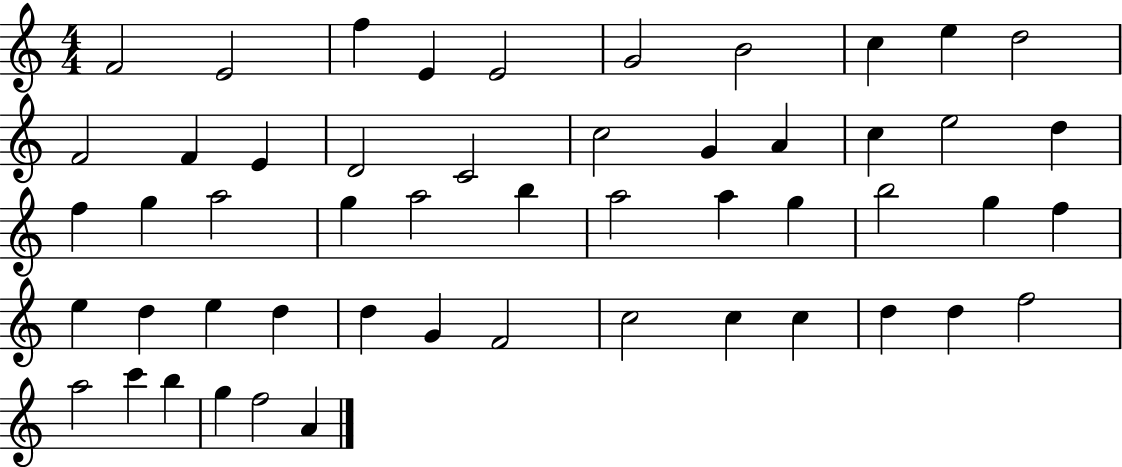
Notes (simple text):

F4/h E4/h F5/q E4/q E4/h G4/h B4/h C5/q E5/q D5/h F4/h F4/q E4/q D4/h C4/h C5/h G4/q A4/q C5/q E5/h D5/q F5/q G5/q A5/h G5/q A5/h B5/q A5/h A5/q G5/q B5/h G5/q F5/q E5/q D5/q E5/q D5/q D5/q G4/q F4/h C5/h C5/q C5/q D5/q D5/q F5/h A5/h C6/q B5/q G5/q F5/h A4/q